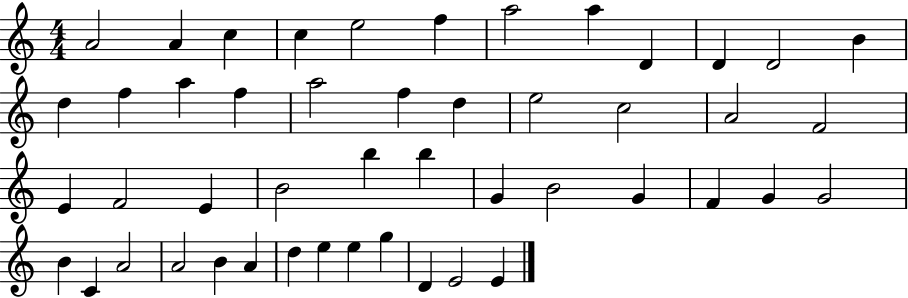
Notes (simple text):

A4/h A4/q C5/q C5/q E5/h F5/q A5/h A5/q D4/q D4/q D4/h B4/q D5/q F5/q A5/q F5/q A5/h F5/q D5/q E5/h C5/h A4/h F4/h E4/q F4/h E4/q B4/h B5/q B5/q G4/q B4/h G4/q F4/q G4/q G4/h B4/q C4/q A4/h A4/h B4/q A4/q D5/q E5/q E5/q G5/q D4/q E4/h E4/q